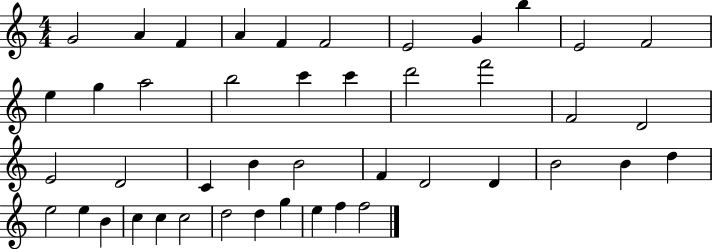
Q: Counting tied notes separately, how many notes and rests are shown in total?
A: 44